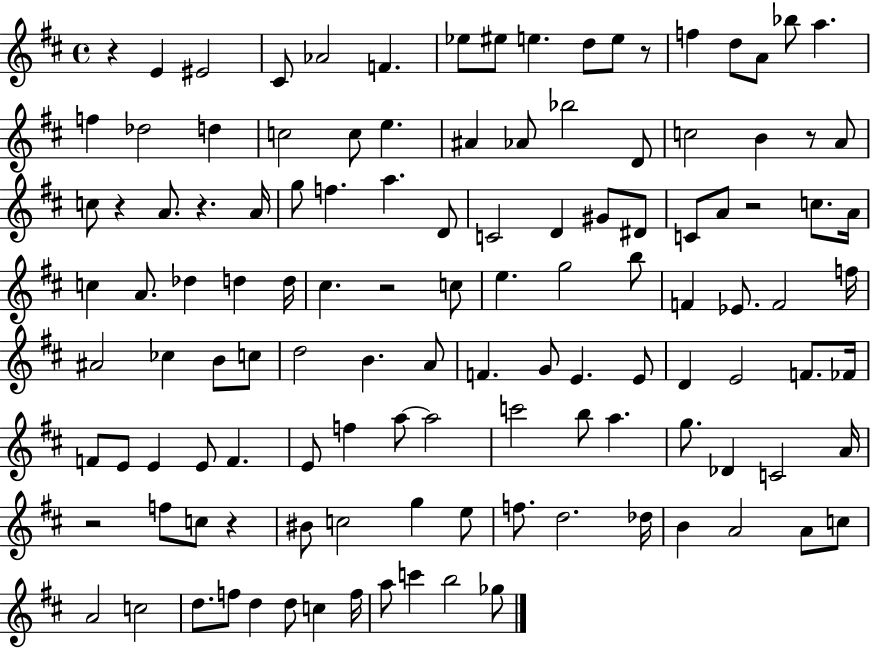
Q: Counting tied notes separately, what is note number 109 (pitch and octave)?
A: F5